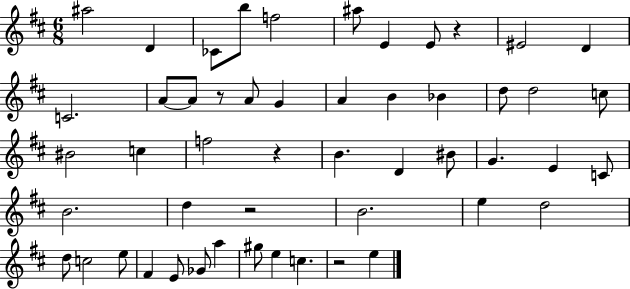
{
  \clef treble
  \numericTimeSignature
  \time 6/8
  \key d \major
  ais''2 d'4 | ces'8 b''8 f''2 | ais''8 e'4 e'8 r4 | eis'2 d'4 | \break c'2. | a'8~ a'8 r8 a'8 g'4 | a'4 b'4 bes'4 | d''8 d''2 c''8 | \break bis'2 c''4 | f''2 r4 | b'4. d'4 bis'8 | g'4. e'4 c'8 | \break b'2. | d''4 r2 | b'2. | e''4 d''2 | \break d''8 c''2 e''8 | fis'4 e'8 ges'8 a''4 | gis''8 e''4 c''4. | r2 e''4 | \break \bar "|."
}